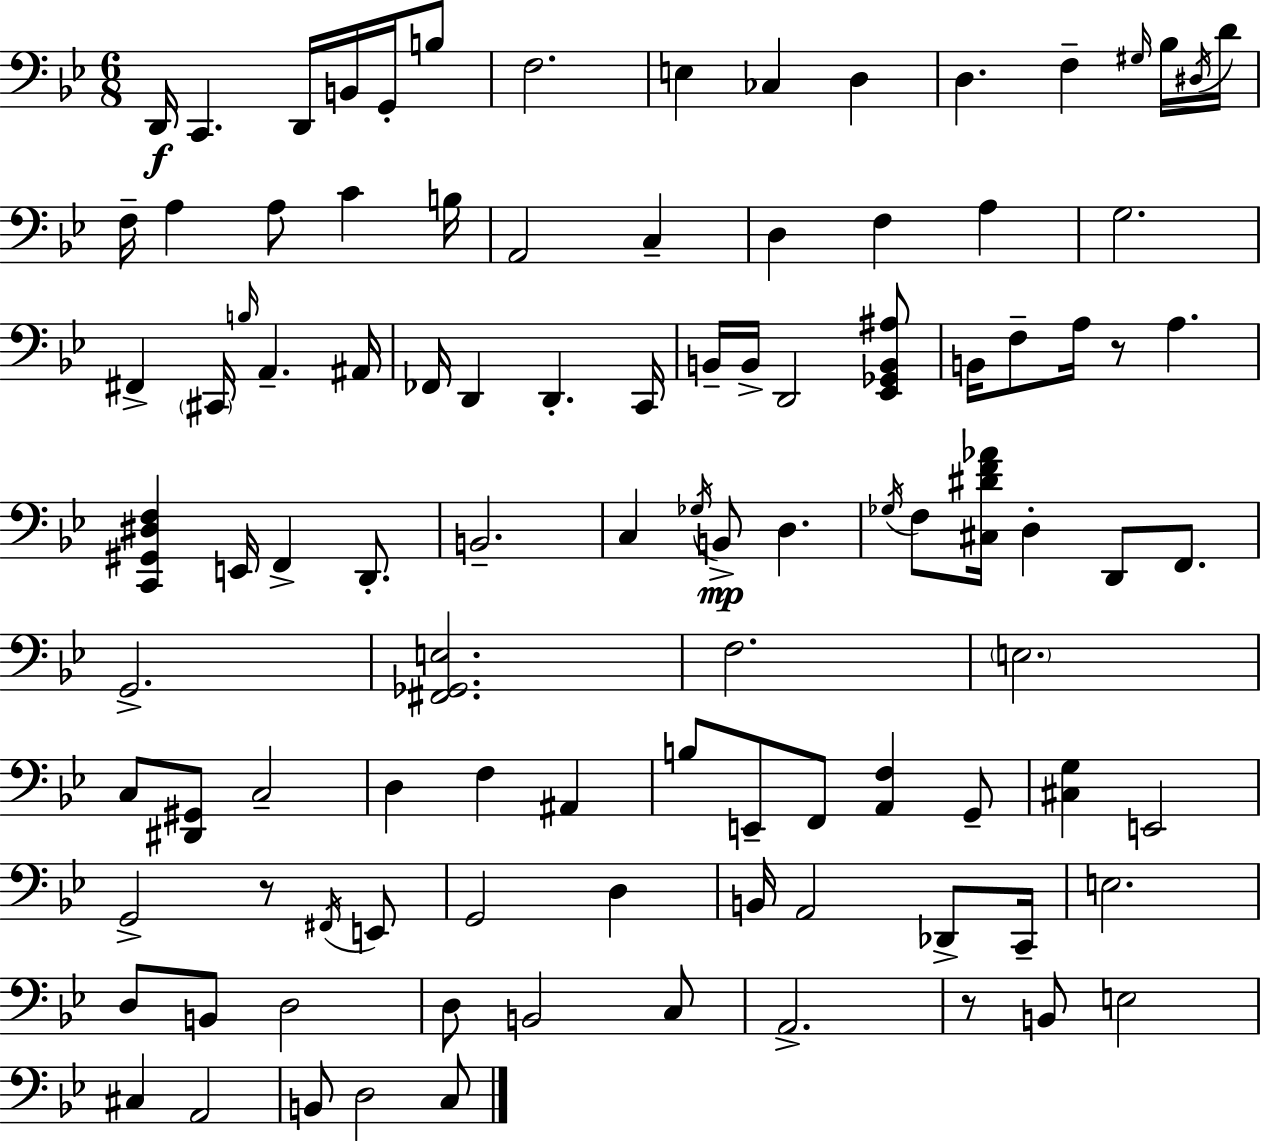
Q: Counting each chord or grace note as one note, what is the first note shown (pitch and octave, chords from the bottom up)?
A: D2